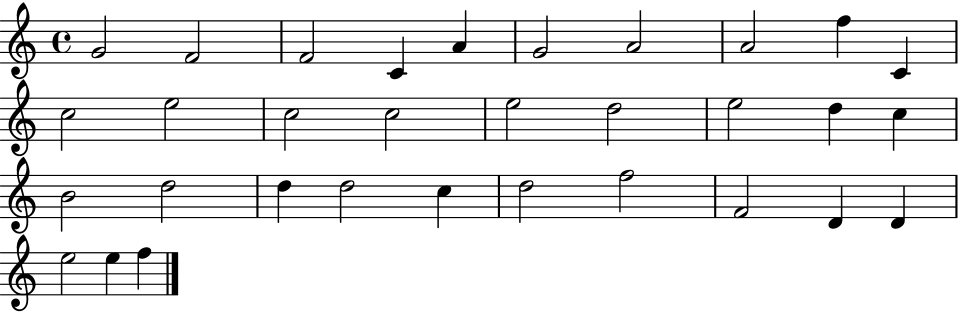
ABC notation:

X:1
T:
M:C
L:1/8
K:C
G4 F4 | F4 C2 A2 | G4 A4 | A4 f2 C2 |
c4 e4 | c4 c4 | e4 d4 | e4 d2 c2 |
B4 d4 | d2 d4 c2 | d4 f4 | F4 D2 D2 |
e4 e2 f2 |]